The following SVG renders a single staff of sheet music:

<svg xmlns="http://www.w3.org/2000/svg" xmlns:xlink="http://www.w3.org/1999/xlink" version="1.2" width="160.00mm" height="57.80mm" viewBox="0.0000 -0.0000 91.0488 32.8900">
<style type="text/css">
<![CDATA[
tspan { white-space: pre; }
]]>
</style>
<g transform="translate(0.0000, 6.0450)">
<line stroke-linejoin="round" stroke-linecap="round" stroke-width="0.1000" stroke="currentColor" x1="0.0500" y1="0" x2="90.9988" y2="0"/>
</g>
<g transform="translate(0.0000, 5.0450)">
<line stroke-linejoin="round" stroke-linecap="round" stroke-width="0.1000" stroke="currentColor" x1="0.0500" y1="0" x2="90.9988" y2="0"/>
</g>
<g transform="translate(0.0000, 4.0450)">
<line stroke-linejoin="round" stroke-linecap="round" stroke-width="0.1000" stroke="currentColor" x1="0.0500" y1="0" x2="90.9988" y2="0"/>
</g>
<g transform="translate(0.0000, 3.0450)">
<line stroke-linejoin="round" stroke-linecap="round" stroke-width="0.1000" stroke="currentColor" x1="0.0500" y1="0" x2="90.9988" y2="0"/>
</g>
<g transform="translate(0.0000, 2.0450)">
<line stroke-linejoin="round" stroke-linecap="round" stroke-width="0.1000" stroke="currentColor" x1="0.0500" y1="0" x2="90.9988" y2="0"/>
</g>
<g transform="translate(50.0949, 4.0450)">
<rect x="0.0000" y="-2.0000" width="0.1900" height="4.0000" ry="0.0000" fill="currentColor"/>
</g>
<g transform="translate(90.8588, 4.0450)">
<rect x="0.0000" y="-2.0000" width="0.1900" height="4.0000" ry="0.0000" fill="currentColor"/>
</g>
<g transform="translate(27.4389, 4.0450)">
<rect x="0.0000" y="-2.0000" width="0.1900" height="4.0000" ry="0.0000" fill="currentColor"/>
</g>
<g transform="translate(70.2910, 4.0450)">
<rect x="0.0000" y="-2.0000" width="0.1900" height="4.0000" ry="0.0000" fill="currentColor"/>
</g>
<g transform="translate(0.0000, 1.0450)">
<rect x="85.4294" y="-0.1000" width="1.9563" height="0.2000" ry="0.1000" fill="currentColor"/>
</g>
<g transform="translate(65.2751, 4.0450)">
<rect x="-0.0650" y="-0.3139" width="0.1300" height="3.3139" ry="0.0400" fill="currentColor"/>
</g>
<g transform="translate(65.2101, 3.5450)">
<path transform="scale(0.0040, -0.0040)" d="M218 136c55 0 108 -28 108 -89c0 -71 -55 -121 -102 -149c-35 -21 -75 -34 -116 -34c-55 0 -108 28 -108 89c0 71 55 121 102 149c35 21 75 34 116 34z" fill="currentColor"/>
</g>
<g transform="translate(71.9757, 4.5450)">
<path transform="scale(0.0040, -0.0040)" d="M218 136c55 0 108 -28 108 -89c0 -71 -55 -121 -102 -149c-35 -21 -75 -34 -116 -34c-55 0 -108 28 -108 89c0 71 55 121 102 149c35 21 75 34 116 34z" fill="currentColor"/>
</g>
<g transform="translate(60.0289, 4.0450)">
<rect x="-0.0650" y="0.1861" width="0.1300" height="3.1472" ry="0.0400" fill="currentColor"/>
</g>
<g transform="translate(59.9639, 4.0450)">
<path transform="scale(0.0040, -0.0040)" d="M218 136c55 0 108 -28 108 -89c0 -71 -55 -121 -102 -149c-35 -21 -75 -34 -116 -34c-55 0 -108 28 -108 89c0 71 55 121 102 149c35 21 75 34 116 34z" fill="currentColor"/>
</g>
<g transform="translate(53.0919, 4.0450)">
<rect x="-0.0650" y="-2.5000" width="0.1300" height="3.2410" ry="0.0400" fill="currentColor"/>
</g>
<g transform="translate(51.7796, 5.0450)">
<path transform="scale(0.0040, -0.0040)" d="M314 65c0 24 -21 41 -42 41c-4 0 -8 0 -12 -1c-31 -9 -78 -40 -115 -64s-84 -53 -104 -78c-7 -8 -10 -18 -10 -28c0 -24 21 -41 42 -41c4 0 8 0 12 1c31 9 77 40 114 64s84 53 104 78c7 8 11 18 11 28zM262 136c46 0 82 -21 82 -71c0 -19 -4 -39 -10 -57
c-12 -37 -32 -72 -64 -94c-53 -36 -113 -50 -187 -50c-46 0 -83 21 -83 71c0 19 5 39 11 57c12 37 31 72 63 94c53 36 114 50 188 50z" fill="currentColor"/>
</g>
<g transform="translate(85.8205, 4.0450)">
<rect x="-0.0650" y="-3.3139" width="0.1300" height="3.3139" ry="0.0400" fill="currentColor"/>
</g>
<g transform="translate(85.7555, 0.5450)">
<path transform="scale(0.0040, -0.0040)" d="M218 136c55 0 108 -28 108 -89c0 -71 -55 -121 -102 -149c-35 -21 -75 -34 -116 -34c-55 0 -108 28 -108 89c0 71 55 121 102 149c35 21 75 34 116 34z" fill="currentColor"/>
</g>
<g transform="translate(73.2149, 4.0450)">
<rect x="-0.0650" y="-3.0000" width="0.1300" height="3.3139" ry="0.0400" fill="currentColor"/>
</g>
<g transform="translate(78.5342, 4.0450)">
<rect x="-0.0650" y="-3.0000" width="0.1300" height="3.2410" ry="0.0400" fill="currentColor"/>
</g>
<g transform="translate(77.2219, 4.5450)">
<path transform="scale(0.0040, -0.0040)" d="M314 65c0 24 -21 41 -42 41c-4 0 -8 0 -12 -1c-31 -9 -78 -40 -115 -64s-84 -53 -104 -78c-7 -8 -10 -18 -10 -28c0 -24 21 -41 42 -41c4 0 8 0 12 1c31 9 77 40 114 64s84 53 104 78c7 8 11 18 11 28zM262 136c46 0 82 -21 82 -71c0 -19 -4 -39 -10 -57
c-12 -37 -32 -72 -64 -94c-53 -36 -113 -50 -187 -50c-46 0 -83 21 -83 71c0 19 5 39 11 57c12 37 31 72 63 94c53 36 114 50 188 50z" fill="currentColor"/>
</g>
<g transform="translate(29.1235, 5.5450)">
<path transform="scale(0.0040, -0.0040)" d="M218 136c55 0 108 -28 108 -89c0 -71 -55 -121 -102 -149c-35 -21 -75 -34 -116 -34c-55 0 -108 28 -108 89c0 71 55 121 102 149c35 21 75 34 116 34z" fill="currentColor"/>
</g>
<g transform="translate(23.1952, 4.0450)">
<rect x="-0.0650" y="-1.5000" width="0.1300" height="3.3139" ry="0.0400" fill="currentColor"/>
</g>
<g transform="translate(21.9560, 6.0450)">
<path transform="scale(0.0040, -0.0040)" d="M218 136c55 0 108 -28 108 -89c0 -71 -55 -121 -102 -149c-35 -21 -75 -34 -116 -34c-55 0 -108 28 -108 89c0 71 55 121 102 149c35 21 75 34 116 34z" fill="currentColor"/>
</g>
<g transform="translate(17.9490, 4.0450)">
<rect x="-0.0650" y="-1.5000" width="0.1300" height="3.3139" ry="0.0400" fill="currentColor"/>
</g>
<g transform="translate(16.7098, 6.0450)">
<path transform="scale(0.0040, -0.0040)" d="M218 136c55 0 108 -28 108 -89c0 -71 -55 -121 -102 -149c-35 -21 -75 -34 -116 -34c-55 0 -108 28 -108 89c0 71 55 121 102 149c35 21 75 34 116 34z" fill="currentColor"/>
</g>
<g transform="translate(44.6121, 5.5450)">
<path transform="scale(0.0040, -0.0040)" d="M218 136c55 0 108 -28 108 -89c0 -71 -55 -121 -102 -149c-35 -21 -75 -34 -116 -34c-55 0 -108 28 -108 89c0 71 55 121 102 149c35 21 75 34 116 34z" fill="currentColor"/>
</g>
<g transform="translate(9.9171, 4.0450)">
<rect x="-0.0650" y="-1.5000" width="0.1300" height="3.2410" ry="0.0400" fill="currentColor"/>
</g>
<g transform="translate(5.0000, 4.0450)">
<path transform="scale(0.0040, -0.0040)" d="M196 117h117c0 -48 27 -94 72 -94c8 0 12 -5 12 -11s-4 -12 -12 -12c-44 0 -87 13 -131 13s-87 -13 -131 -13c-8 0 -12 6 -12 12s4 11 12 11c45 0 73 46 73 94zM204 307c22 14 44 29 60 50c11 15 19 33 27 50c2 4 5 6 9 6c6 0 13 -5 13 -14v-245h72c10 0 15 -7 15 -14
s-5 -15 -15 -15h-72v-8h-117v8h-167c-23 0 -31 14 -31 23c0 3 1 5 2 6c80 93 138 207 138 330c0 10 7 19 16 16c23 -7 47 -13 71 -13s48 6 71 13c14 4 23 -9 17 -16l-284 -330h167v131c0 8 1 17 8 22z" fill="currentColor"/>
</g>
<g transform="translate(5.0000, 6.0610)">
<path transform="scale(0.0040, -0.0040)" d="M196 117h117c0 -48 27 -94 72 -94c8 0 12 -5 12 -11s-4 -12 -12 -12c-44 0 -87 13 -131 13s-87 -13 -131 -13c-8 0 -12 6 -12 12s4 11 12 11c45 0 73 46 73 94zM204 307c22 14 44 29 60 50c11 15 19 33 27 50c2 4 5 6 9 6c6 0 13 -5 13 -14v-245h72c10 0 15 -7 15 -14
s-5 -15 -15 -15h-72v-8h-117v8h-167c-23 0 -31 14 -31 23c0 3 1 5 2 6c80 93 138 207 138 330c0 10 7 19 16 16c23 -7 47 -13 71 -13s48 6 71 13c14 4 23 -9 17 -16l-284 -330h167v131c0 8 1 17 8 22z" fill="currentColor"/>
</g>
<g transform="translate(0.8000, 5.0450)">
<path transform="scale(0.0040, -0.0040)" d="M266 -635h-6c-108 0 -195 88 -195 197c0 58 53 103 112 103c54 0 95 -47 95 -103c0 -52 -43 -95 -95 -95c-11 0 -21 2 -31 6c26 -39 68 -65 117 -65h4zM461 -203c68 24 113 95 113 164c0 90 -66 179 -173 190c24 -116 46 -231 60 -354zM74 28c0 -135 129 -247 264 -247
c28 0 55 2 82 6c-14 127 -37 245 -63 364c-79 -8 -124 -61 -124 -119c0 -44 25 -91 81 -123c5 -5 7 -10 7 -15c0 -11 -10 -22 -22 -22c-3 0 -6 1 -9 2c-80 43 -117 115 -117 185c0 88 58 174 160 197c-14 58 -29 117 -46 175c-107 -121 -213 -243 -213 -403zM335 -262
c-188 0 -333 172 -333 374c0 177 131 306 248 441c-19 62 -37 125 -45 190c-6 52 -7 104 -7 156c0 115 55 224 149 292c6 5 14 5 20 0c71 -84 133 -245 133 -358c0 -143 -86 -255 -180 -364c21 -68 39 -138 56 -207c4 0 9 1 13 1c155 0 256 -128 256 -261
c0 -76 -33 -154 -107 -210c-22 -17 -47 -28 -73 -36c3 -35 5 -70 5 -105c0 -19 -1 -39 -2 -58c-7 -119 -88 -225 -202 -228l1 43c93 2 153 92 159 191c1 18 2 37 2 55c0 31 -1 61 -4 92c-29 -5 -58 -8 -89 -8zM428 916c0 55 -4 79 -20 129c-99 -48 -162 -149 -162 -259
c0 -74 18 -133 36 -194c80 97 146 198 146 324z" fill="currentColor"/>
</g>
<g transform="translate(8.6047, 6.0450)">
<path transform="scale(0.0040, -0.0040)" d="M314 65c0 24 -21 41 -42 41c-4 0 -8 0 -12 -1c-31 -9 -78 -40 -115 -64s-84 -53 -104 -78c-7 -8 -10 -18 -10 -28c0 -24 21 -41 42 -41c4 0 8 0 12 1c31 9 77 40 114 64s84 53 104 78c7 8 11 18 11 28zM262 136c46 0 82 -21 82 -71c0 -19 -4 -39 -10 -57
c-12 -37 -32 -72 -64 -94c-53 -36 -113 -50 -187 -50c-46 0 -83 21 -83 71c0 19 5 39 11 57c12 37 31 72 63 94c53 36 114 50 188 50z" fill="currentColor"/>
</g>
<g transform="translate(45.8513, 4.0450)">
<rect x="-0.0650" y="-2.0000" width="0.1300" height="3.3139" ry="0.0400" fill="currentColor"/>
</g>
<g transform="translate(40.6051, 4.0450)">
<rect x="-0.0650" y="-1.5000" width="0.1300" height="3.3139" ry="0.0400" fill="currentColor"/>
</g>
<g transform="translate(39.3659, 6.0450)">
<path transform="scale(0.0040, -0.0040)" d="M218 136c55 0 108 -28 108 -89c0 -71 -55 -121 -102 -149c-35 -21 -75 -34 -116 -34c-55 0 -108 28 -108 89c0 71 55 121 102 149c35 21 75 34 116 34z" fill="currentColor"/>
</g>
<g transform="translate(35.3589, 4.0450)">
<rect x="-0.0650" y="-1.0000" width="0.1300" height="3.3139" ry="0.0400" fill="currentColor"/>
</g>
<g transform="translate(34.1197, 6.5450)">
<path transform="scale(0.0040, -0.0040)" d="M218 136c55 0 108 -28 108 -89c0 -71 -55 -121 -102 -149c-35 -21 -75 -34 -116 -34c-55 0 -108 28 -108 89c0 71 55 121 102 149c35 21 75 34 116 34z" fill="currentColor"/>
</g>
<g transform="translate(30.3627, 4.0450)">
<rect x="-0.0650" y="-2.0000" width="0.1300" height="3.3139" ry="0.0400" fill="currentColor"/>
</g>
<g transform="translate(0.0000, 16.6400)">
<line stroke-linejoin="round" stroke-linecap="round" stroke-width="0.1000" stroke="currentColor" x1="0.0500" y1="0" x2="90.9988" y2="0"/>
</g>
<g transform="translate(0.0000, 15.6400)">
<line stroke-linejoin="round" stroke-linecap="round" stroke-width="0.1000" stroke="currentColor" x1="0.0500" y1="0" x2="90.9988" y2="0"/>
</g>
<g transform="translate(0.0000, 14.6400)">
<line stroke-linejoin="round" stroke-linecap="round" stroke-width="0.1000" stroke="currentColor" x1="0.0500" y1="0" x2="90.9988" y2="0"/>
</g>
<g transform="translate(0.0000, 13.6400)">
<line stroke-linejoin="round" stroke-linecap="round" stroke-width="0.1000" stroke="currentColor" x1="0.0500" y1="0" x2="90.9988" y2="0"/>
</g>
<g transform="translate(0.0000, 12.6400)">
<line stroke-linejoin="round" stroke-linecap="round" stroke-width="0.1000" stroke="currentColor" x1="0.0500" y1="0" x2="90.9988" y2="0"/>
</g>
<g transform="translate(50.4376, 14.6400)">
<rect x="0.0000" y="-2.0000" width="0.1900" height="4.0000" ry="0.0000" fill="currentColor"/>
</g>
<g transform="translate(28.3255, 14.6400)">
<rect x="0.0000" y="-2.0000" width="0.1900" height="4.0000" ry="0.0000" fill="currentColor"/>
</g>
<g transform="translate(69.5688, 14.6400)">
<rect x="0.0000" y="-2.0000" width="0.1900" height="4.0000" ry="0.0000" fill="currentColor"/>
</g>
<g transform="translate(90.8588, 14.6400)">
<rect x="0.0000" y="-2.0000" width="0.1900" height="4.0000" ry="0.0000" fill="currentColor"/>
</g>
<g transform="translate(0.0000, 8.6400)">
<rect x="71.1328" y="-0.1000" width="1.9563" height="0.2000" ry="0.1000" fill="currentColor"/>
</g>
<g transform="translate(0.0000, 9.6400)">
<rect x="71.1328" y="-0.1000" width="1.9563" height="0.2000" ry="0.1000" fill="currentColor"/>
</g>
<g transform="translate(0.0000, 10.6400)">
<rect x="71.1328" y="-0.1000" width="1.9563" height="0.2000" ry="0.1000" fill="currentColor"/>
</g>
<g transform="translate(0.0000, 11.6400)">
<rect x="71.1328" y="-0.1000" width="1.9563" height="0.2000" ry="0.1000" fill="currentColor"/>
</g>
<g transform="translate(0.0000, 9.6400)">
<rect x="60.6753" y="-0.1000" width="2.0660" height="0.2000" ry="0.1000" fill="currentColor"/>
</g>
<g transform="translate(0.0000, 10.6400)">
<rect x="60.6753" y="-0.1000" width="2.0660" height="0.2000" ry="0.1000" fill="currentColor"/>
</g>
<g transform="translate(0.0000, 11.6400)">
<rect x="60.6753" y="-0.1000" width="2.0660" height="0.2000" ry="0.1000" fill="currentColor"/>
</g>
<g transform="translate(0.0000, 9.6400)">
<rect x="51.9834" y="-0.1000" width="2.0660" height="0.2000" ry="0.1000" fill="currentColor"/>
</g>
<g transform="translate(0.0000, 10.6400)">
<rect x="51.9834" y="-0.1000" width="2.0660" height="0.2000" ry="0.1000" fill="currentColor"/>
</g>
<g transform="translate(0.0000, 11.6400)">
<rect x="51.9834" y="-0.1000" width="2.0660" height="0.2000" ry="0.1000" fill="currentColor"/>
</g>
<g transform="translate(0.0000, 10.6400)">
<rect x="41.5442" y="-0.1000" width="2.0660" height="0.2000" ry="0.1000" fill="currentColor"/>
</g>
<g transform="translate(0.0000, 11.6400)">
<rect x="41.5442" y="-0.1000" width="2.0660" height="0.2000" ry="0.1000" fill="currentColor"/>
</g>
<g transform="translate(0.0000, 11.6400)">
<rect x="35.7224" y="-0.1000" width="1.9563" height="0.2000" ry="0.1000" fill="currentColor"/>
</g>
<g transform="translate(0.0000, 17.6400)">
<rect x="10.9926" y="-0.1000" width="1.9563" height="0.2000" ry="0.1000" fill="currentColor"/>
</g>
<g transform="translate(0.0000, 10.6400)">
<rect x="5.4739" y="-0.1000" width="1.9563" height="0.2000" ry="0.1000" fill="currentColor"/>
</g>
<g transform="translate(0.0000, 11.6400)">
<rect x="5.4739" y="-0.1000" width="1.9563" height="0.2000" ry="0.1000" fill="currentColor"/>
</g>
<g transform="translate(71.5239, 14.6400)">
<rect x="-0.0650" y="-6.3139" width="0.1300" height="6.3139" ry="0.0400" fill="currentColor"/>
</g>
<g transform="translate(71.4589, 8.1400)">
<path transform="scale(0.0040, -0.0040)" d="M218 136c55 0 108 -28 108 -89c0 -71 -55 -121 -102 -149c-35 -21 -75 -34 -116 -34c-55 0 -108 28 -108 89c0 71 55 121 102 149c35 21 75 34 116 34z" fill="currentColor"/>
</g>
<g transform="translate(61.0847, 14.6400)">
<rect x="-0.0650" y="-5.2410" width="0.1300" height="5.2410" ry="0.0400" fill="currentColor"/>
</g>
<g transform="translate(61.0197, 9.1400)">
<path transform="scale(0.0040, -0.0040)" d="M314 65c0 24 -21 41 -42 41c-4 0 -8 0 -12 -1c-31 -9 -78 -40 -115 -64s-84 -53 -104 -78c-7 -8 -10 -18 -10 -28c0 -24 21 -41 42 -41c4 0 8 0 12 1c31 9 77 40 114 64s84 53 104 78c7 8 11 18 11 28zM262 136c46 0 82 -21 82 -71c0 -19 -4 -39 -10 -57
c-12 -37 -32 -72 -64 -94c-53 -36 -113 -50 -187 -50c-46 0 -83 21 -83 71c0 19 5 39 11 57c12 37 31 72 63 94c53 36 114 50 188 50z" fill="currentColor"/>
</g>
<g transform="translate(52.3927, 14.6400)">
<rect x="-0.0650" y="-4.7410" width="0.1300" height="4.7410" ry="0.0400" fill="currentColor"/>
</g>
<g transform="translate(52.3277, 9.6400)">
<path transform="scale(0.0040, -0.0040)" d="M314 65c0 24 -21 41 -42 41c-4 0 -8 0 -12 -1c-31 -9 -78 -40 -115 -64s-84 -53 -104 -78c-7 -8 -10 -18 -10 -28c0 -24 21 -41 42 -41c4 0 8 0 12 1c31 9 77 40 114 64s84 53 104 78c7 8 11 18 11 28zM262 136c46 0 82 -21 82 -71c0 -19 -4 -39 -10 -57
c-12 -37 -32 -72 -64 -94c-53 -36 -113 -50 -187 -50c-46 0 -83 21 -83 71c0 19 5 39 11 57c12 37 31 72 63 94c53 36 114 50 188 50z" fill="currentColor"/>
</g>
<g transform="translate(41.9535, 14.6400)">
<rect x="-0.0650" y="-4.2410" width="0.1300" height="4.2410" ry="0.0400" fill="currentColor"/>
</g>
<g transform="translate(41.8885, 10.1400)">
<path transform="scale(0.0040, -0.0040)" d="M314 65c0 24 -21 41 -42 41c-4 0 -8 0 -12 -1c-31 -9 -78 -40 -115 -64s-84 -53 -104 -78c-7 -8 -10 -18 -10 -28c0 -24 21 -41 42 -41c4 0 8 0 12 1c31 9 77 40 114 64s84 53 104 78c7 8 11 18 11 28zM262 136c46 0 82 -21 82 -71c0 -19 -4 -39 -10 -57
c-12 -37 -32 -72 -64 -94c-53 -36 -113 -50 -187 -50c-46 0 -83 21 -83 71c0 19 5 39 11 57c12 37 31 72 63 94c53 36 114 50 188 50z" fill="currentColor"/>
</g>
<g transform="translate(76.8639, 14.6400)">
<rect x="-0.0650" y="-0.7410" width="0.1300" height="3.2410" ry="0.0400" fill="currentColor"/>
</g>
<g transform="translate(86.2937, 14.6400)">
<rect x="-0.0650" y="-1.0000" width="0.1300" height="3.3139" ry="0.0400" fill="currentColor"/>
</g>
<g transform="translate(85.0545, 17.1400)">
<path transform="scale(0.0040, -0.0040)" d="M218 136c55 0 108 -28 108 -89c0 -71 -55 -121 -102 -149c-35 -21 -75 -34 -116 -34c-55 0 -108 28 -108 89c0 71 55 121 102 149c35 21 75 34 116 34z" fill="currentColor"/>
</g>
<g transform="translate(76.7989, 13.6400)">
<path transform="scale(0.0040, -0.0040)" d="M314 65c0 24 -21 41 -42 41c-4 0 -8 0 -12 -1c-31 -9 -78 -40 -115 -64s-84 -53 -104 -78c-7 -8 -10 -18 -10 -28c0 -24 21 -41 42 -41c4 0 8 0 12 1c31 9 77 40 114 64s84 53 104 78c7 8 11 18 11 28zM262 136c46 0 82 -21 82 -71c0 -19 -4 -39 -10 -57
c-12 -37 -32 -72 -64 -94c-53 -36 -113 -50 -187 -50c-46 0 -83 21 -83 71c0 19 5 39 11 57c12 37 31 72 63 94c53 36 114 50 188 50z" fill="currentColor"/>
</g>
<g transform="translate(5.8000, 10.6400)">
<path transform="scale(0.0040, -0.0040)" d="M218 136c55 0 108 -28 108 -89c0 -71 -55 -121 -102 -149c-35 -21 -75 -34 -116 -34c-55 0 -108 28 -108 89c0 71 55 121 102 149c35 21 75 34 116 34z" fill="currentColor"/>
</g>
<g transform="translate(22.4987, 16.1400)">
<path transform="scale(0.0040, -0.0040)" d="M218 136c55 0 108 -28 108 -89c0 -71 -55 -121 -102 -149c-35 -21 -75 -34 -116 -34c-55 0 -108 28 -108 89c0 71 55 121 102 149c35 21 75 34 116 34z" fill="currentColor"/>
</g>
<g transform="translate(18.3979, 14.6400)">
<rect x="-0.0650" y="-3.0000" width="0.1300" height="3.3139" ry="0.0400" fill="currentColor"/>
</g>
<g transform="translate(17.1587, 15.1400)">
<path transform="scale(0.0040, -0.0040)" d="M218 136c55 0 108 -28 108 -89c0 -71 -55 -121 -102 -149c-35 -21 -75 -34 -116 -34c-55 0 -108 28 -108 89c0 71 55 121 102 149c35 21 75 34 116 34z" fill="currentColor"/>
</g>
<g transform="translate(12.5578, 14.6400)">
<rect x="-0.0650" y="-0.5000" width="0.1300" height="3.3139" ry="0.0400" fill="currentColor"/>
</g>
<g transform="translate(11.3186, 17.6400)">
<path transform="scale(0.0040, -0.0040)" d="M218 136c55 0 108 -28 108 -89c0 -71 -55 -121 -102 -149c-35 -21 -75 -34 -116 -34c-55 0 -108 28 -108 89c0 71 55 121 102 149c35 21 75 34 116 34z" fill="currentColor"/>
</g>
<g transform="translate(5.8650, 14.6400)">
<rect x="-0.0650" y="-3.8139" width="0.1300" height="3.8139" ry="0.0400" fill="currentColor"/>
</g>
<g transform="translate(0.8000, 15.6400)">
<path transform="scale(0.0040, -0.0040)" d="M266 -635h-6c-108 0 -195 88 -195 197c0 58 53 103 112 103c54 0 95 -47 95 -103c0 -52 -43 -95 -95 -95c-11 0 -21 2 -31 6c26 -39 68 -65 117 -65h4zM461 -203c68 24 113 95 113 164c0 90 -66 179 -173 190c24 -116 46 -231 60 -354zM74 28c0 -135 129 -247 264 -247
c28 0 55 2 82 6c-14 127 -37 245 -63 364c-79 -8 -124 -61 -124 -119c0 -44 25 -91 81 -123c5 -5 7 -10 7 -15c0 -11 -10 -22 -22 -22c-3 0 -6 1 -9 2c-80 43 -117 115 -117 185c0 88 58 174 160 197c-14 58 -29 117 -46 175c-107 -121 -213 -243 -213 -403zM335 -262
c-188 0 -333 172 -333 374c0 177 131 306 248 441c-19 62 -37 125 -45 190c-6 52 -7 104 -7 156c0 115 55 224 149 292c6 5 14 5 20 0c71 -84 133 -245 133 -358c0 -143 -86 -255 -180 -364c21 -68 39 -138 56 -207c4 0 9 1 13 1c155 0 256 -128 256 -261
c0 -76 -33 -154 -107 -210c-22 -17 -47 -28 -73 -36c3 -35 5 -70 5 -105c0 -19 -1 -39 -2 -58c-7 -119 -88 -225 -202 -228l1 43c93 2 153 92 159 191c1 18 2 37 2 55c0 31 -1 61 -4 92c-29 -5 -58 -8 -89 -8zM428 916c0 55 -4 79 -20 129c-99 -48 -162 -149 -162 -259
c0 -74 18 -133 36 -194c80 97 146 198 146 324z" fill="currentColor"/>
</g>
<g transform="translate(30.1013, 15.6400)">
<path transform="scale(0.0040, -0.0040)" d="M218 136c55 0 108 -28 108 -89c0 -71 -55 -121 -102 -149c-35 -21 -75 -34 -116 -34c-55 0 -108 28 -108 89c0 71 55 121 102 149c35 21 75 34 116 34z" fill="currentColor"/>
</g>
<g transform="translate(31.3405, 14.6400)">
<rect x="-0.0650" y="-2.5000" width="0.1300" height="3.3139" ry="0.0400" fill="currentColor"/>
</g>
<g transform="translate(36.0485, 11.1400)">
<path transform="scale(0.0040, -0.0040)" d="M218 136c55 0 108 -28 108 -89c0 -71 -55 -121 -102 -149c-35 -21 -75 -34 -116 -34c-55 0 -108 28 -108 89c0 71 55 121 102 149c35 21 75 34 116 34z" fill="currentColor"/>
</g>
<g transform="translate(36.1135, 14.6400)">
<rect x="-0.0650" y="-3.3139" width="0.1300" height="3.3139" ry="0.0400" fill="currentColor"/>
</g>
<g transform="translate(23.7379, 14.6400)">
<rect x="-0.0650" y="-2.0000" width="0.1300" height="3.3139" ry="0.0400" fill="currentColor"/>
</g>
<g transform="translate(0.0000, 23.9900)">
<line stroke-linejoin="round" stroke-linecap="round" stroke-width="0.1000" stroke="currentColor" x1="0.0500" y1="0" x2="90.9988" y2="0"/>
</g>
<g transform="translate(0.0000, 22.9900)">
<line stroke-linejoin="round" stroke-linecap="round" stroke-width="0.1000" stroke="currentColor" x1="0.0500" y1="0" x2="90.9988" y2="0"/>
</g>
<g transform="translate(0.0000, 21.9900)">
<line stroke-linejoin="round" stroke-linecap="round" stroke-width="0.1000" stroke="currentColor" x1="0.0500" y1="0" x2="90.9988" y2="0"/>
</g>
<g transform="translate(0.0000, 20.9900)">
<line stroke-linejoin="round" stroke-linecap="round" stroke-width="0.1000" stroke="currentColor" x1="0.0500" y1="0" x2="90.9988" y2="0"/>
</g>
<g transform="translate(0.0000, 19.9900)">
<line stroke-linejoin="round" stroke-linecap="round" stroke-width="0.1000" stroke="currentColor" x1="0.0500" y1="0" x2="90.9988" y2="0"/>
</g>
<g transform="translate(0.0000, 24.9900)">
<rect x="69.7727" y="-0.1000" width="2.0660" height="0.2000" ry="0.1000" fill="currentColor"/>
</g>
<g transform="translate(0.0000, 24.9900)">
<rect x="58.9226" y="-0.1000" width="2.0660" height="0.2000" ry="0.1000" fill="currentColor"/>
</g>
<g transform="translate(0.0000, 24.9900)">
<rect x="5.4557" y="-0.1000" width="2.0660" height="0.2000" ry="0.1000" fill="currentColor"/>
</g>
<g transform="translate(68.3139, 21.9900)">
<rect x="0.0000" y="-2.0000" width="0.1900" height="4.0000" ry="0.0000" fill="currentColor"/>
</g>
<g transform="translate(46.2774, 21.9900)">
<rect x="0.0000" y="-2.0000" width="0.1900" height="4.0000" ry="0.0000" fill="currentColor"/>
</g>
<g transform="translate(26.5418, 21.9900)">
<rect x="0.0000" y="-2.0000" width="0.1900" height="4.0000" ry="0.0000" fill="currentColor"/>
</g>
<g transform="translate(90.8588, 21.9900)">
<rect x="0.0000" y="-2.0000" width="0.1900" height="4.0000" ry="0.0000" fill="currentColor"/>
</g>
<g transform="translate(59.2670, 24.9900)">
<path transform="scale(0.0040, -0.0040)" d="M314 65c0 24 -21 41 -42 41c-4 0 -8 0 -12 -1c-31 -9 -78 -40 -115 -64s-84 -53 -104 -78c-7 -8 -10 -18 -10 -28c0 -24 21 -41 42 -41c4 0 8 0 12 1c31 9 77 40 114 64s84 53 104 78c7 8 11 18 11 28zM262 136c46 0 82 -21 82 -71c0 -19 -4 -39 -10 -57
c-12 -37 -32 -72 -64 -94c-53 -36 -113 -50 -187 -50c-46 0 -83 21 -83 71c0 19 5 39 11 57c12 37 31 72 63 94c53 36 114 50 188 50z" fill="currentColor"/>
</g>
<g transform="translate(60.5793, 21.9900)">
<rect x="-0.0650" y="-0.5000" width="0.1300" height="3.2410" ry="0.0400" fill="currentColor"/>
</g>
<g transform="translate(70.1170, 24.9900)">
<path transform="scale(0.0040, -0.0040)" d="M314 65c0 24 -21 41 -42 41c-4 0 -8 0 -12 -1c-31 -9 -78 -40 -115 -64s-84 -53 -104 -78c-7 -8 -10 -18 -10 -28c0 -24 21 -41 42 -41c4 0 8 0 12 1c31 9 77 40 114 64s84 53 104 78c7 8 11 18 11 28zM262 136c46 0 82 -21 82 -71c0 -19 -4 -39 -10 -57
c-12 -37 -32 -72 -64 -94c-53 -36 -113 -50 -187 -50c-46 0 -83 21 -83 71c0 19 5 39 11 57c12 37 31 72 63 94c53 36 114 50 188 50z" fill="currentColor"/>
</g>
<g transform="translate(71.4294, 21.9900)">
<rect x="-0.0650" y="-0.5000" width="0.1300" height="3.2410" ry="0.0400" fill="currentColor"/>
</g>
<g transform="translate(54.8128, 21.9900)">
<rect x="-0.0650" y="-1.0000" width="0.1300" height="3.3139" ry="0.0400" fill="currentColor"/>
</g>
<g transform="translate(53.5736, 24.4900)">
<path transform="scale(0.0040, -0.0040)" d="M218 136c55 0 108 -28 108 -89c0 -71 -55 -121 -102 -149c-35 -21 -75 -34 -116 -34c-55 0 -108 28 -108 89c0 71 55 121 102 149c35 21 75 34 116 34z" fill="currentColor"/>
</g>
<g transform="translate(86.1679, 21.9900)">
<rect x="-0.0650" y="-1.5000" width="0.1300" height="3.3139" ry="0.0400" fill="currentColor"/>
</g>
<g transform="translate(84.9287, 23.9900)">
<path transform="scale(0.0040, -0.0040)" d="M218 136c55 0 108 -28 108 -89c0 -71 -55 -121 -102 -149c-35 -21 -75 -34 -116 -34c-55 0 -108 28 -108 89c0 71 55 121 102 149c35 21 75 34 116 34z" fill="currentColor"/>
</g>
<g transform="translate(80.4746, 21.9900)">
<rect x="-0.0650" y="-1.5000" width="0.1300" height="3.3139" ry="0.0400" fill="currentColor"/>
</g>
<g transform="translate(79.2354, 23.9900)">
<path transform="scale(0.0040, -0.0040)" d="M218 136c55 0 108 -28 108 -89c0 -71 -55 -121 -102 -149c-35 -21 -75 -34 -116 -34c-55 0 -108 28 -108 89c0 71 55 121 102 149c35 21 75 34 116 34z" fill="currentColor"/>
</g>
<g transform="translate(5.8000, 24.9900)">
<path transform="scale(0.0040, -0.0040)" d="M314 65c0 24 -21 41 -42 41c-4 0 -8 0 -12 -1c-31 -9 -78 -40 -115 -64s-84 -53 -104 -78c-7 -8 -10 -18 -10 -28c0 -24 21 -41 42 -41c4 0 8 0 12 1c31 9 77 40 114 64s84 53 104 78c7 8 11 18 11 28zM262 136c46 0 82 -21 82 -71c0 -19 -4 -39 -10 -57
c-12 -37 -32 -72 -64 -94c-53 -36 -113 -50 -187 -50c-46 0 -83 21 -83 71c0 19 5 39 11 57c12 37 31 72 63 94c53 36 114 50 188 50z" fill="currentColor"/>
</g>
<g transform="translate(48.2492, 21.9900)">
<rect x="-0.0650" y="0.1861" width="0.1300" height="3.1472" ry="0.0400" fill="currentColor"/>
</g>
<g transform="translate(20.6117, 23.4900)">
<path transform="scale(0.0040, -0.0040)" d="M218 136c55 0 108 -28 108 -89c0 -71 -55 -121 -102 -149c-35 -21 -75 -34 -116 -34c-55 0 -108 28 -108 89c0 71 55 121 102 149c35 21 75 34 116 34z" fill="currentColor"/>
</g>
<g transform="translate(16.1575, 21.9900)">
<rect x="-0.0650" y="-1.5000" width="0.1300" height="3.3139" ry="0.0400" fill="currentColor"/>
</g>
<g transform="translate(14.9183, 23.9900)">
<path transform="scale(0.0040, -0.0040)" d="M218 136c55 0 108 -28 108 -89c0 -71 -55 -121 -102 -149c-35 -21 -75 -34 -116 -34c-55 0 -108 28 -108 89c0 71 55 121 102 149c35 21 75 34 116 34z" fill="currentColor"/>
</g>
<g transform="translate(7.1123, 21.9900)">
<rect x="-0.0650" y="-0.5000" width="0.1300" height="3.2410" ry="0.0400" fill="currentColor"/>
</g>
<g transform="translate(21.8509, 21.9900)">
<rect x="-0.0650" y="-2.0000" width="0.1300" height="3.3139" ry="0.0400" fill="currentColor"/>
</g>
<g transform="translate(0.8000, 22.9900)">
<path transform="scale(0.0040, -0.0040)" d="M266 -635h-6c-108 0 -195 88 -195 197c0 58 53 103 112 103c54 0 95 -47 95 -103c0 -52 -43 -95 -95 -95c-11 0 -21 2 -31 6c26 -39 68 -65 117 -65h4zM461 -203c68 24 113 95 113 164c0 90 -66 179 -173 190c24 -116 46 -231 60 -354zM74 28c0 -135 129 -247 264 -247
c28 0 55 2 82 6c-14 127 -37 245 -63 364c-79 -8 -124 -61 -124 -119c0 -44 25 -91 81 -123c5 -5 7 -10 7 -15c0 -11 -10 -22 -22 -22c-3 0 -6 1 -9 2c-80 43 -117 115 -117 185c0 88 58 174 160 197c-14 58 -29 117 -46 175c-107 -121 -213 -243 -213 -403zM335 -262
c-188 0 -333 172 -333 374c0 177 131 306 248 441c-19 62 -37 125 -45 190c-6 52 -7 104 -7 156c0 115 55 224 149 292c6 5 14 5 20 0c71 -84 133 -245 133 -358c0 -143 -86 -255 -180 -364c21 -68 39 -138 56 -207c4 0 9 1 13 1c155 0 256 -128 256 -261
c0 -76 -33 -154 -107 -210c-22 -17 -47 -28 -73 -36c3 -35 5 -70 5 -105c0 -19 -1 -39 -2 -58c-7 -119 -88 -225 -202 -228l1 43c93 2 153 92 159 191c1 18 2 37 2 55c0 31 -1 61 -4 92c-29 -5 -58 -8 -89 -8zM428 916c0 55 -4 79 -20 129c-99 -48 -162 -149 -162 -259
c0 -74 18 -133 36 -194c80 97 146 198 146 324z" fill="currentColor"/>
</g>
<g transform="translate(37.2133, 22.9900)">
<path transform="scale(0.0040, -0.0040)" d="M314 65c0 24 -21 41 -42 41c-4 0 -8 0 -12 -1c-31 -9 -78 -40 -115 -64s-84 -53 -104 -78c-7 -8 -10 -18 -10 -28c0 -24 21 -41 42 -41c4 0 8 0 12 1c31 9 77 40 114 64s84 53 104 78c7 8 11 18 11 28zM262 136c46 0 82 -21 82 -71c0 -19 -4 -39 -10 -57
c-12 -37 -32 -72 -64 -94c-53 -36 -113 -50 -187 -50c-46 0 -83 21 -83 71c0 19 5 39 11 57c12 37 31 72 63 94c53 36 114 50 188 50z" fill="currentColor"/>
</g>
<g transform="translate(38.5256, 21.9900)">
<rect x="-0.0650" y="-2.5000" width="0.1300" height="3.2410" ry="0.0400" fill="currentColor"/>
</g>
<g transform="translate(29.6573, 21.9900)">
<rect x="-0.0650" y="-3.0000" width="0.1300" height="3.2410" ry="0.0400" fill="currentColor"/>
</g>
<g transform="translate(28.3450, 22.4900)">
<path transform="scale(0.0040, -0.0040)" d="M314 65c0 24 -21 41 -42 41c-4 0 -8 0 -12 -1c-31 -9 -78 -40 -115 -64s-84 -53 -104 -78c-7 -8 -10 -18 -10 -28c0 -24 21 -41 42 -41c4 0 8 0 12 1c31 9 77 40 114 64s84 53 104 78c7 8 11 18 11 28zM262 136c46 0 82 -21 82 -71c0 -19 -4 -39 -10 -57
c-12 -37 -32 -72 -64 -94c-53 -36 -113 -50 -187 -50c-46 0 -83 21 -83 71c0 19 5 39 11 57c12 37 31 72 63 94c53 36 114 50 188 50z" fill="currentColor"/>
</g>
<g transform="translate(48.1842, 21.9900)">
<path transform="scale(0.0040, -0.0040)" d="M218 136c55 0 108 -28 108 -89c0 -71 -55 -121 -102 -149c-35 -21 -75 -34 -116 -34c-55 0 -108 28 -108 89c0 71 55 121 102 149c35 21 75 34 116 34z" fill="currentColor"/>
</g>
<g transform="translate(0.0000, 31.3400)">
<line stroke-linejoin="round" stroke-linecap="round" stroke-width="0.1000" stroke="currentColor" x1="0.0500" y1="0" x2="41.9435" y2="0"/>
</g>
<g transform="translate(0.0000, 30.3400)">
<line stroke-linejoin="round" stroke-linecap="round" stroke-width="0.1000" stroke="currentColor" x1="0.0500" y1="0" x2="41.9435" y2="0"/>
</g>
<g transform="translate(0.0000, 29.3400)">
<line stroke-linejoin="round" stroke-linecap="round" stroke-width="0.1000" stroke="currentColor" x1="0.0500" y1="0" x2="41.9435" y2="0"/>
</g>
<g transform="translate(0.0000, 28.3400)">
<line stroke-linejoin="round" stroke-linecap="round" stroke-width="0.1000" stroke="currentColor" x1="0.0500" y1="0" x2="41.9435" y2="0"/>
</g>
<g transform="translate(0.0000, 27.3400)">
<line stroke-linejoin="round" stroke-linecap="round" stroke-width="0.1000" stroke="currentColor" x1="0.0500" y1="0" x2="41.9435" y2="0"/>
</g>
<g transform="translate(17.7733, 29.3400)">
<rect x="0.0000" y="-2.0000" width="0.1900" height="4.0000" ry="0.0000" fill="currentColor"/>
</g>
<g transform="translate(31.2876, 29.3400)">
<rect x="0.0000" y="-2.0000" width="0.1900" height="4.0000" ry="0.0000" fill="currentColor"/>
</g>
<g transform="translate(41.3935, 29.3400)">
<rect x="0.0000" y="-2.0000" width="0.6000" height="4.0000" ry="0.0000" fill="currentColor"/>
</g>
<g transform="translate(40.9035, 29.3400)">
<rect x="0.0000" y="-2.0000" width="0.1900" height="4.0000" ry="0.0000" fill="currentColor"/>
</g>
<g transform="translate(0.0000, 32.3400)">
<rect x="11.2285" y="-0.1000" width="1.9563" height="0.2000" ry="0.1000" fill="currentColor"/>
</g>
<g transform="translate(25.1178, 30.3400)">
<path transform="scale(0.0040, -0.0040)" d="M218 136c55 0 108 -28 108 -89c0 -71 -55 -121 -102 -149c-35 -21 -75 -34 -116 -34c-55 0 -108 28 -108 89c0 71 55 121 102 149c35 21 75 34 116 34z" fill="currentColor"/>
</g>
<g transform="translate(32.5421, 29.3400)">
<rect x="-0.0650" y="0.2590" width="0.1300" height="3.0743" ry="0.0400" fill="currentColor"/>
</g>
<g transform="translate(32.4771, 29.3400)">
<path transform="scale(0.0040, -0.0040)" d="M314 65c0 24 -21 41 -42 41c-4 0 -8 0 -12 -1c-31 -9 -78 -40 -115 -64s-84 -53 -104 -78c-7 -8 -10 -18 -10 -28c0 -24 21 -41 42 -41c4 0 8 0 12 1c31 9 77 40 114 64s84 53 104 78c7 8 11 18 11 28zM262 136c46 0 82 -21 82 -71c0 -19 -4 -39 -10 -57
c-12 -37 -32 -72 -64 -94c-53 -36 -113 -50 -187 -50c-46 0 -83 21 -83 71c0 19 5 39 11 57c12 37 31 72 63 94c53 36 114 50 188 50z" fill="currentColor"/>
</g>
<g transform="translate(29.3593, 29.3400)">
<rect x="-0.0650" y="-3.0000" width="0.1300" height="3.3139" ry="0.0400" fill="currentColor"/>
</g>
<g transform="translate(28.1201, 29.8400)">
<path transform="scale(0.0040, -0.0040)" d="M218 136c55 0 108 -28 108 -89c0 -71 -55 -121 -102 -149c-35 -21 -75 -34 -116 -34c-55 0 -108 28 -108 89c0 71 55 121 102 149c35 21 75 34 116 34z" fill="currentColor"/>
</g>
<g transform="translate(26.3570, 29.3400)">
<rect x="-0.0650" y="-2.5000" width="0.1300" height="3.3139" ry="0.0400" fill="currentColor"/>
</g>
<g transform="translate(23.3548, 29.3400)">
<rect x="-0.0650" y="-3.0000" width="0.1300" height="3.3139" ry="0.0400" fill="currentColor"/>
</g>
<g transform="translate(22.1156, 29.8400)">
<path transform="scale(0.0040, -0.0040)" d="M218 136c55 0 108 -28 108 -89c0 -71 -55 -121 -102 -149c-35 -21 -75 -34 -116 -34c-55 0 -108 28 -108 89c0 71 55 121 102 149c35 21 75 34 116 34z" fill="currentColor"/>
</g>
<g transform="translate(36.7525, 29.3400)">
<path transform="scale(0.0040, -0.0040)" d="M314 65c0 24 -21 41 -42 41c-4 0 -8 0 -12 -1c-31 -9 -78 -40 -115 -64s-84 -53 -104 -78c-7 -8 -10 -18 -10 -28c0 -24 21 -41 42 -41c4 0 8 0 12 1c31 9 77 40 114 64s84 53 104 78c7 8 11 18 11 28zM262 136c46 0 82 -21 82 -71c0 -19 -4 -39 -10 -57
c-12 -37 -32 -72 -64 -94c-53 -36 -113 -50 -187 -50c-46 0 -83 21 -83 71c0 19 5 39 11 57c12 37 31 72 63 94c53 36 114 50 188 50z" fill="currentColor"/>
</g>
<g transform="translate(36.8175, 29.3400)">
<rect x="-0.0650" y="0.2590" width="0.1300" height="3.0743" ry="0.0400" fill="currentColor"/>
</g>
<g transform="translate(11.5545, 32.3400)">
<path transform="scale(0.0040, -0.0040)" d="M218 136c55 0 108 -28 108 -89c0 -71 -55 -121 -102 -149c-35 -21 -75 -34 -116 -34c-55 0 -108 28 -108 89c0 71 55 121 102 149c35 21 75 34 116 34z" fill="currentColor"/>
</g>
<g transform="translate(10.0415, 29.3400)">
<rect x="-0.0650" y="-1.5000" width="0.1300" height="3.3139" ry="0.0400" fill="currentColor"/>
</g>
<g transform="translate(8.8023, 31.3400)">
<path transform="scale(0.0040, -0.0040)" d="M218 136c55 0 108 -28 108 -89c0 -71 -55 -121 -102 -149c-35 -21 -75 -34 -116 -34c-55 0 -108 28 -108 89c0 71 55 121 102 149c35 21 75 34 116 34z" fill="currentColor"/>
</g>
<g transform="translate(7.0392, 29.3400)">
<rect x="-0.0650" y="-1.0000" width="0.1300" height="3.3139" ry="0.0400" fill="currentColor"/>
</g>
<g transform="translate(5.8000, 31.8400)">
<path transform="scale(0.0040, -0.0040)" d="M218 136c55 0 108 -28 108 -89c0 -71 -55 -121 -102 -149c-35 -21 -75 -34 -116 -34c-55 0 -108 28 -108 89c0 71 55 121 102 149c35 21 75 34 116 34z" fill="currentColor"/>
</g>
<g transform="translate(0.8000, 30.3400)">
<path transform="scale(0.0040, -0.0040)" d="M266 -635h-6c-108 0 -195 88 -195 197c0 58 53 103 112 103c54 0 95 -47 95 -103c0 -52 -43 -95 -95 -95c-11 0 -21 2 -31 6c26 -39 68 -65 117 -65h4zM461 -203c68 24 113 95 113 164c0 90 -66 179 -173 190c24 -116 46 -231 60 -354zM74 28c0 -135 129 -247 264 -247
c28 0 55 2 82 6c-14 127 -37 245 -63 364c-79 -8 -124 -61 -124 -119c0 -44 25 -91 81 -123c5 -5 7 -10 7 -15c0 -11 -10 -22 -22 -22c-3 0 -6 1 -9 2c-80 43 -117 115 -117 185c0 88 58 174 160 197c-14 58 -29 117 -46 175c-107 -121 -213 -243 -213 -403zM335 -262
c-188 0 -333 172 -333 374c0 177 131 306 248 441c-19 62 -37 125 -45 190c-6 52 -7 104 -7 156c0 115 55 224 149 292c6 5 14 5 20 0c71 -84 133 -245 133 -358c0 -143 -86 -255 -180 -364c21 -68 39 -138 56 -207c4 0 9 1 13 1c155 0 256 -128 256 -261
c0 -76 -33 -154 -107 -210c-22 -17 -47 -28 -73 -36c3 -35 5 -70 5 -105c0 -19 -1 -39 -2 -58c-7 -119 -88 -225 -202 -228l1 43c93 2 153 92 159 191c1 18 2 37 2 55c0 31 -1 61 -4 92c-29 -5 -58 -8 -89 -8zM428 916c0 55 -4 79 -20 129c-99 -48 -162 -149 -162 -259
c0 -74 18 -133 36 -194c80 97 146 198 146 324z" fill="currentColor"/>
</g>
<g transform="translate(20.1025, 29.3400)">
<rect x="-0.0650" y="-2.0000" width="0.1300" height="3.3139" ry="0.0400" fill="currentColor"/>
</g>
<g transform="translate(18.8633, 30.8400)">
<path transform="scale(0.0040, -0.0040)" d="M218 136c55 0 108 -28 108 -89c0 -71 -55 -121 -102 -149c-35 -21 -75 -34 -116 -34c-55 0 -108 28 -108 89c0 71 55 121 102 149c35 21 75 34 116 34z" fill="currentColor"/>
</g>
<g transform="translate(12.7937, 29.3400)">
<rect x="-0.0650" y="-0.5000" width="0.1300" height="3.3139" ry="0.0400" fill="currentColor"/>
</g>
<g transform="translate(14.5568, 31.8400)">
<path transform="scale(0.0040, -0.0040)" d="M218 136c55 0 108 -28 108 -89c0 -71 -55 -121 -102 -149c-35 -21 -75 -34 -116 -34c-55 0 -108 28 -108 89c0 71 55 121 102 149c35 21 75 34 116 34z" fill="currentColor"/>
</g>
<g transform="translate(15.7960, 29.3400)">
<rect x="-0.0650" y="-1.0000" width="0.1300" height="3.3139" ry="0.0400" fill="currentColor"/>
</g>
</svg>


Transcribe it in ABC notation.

X:1
T:
M:4/4
L:1/8
K:C
E4 E2 E2 | F2 D2 E2 F2 | G4 B2 c2 | A2 A4 b2 |
c'2 C2 A2 F2 | G2 b2 d'4 | e'4 f'4 | a'2 d4 D2 |
C4 E2 F2 | A4 G4 | B2 D2 C4 | C4 E2 E2 |
D2 E2 C2 D2 | F2 A2 G2 A2 | B4 B4 |]